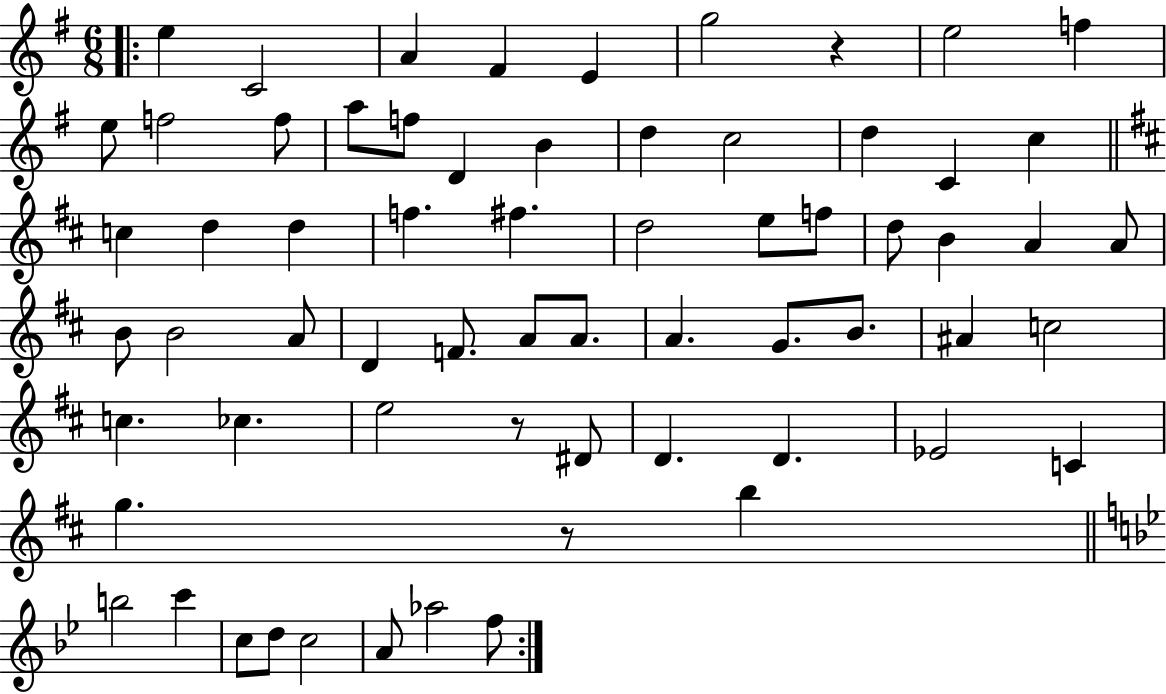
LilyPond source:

{
  \clef treble
  \numericTimeSignature
  \time 6/8
  \key g \major
  \repeat volta 2 { \bar ".|:" e''4 c'2 | a'4 fis'4 e'4 | g''2 r4 | e''2 f''4 | \break e''8 f''2 f''8 | a''8 f''8 d'4 b'4 | d''4 c''2 | d''4 c'4 c''4 | \break \bar "||" \break \key d \major c''4 d''4 d''4 | f''4. fis''4. | d''2 e''8 f''8 | d''8 b'4 a'4 a'8 | \break b'8 b'2 a'8 | d'4 f'8. a'8 a'8. | a'4. g'8. b'8. | ais'4 c''2 | \break c''4. ces''4. | e''2 r8 dis'8 | d'4. d'4. | ees'2 c'4 | \break g''4. r8 b''4 | \bar "||" \break \key bes \major b''2 c'''4 | c''8 d''8 c''2 | a'8 aes''2 f''8 | }
}